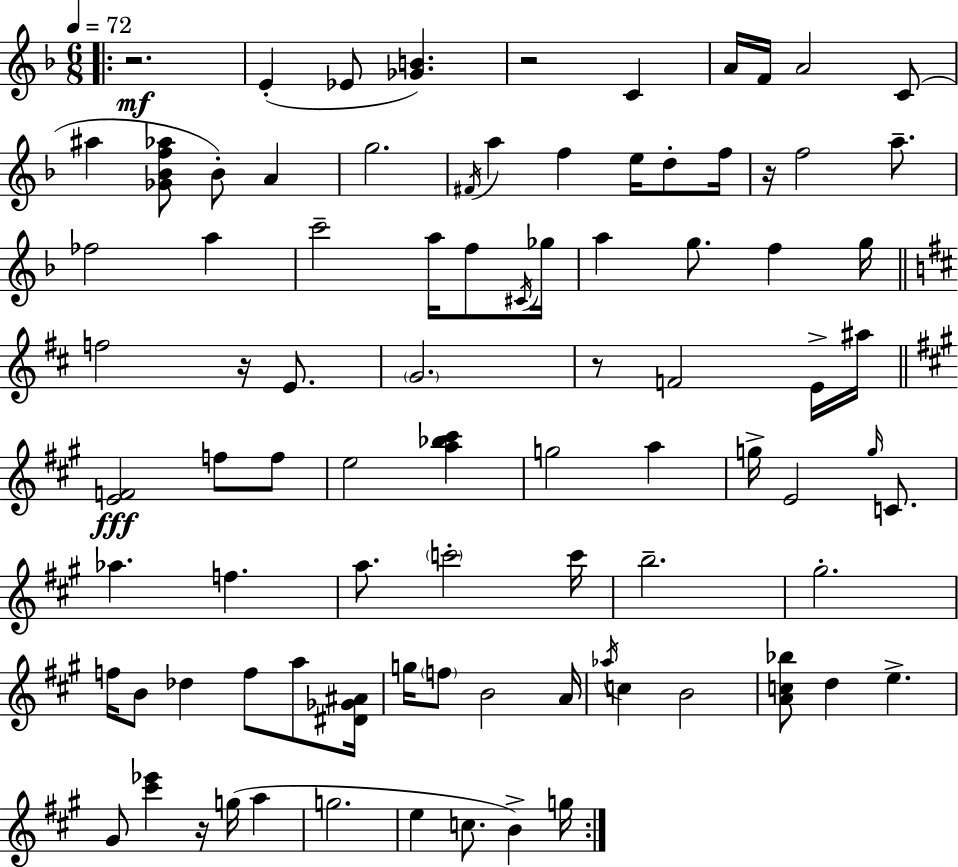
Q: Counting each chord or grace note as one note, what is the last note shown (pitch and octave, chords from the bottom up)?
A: G5